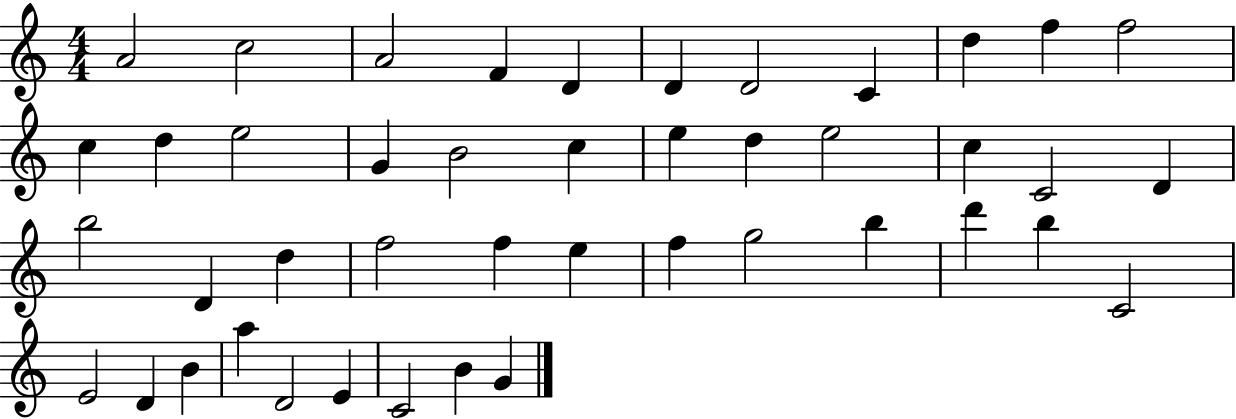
X:1
T:
M:4/4
L:1/8
K:C
A4 c4 | A4 F2 D2 | D2 D4 C2 | d2 f2 f4 |
c2 d2 e4 | G2 B4 c2 | e2 d2 e4 | c2 C4 D2 |
b4 D2 d2 | f4 f2 e2 | f2 g4 b2 | d'2 b2 C4 |
E4 D2 B2 | a2 D4 E2 | C4 B2 G2 |]